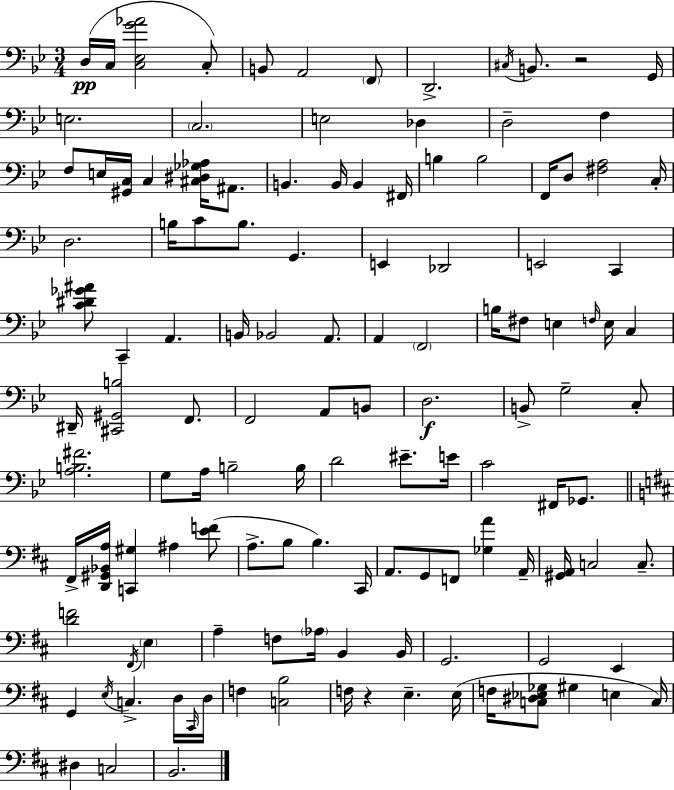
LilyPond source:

{
  \clef bass
  \numericTimeSignature
  \time 3/4
  \key g \minor
  d16(\pp c16 <c ees g' aes'>2 c8-.) | b,8 a,2 \parenthesize f,8 | d,2.-> | \acciaccatura { cis16 } b,8. r2 g,16 | \break e2. | \parenthesize c2. | e2 des4 | d2-- f4 | \break f8 e16 <gis, c>16 c4 <cis dis ges aes>16 ais,8. | b,4. b,16 b,4 fis,16 | b4 b2 | f,16 d8 <fis a>2 c16-. | \break d2. | b16 c'8 b8. g,4. | e,4 des,2 | e,2 c,4 | \break <c' dis' ges' ais'>8 c,4-- a,4. | b,16 bes,2 a,8. | a,4 \parenthesize f,2 | b16 fis8 e4 \grace { f16 } e16 c4 | \break dis,16-- <cis, gis, b>2 f,8. | f,2 a,8 b,8 | d2.\f | b,8-> g2-- c8-. | \break <a b fis'>2. | g8 a16 b2-- b16 | d'2 eis'8.-- e'16 | c'2 fis,16 ges,8. | \break \bar "||" \break \key d \major fis,16-> <d, gis, bes, a>16 <c, gis>4 ais4 <e' f'>8( | a8.-> b8 b4.) cis,16 | a,8. g,8 f,8 <ges a'>4 a,16-- | <gis, a,>16 c2 c8.-- | \break <d' f'>2 \acciaccatura { fis,16 } \parenthesize e4 | a4-- f8 \parenthesize aes16 b,4 b,16 | g,2. | g,2 e,4 | \break g,4 \acciaccatura { e16 } c4.-> d16 \grace { cis,16 } d16 | f4 <c b>2 | f16 r4 e4.-- e16( | f16 <c dis ees ges>8 gis4 e4 c16) | \break dis4 c2 | b,2. | \bar "|."
}